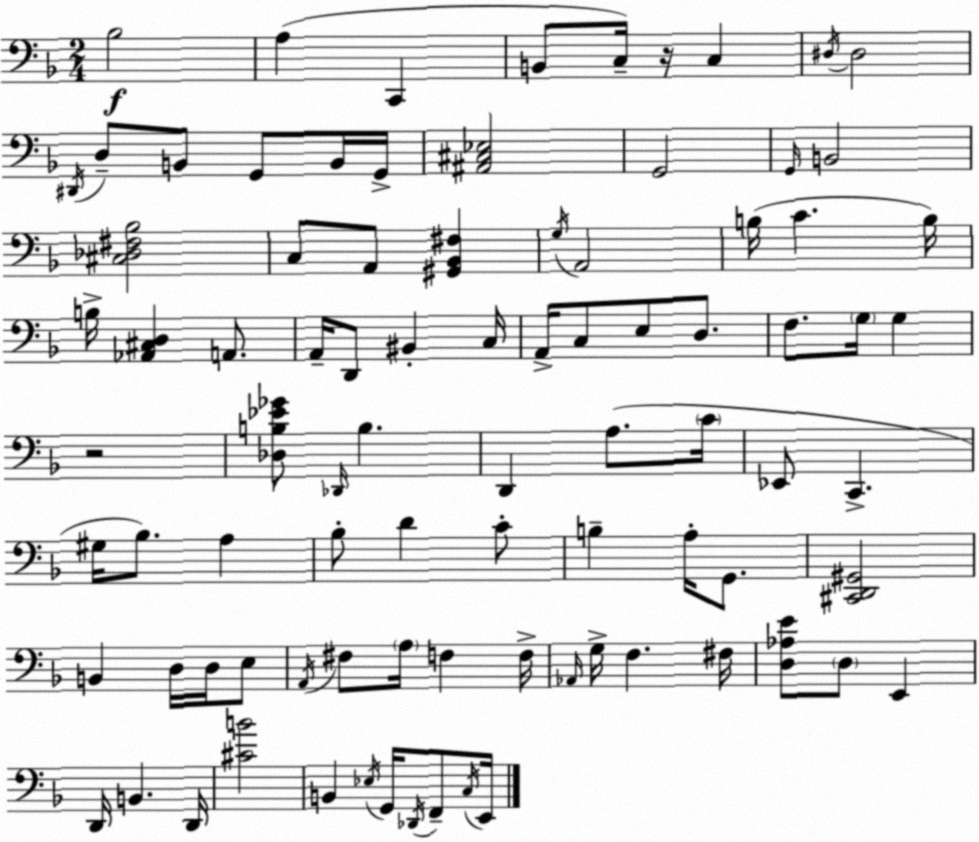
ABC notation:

X:1
T:
M:2/4
L:1/8
K:Dm clef=bass
!f!B,4 | (A,2 C,,2 | =B,, !tenuto!C,/2) z/2 C,2 | {/^D,/2} ^D,4 |
{/^D,,/2} !tenuto!=D, =B,, G,, =B,,/2 !accent!G,,/2 | [^A,,^C,_E,]4 | G,,4 | {G,,/2} =B,,4 |
[^C,_D,^F,B,]4 | C, A,, [^G,,B,,^F,]2 | {/G,/2} A,,4 | (=B,/2 C3 =B,/2) |
!accent!=B,/2 [_A,,^C,D,]2 =A,,3/2 | !tenuto!A,,/2 D,, .^B,,2 C,/2 | !accent!A,,/2 C, E, D,3/2 | F,3/2 G,/2 G,2 |
z4 | [_D,=B,_E_G] {_D,,/2} =B,3 | D,,2 (A,3/2 C/2 | _E,, !accent!C,,3 |
^G,/2 B,3/2) A,2 | .B, D2 .C | !tenuto!=B,2 .A,/2 G,,3/2 | [^C,,D,,^G,,]4 |
=B,,2 D,/2 D,/2 E, | {/A,,/2} ^F, A,/2 =F,2 !accent!=F,/2 | {_A,,/2} !accent!G,/2 F,3 ^F,/2 | [D,_A,E] D, E,,2 |
D,,/2 =B,,3 D,,/2 | [^C=B]4 | =B,,2 {/_E,/2} G,,/2 {/_D,,/2} !tenuto!F,, {/C,/2} =E,,/2 |]